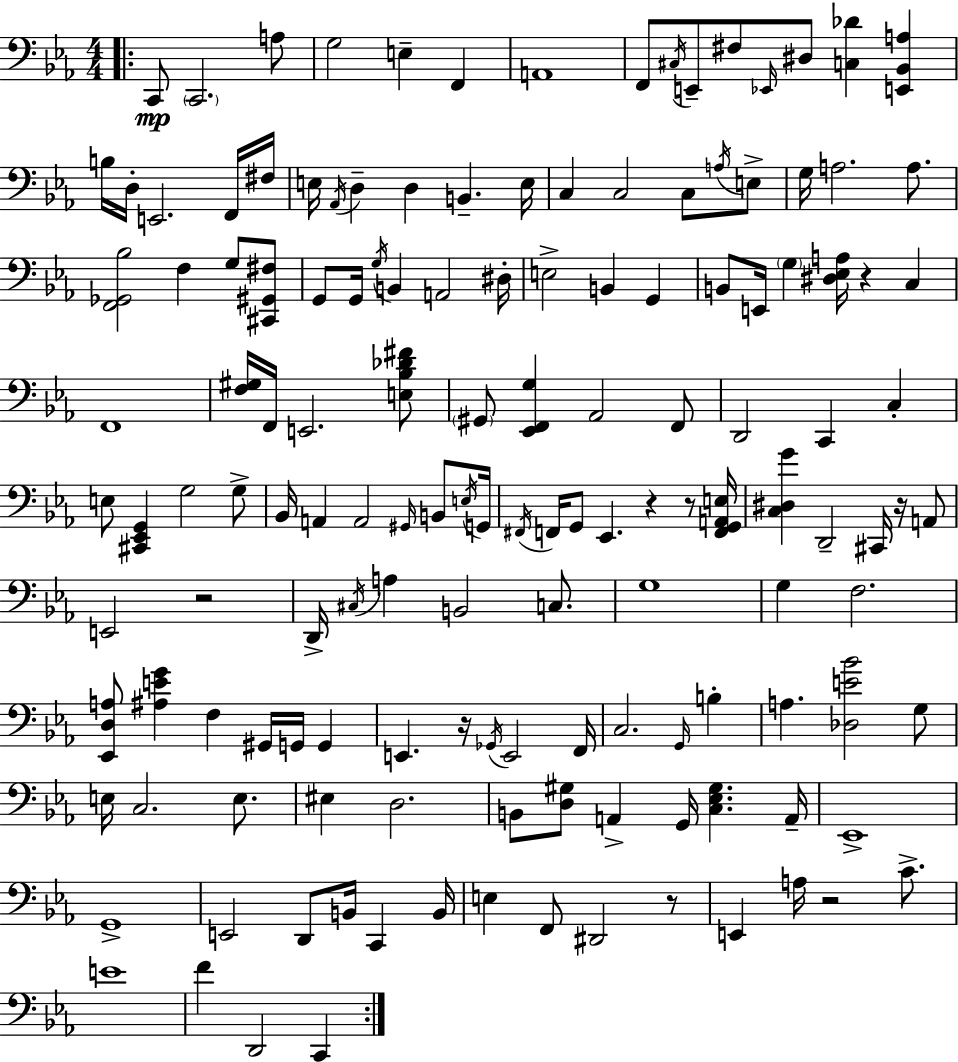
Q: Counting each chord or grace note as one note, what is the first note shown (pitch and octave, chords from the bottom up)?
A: C2